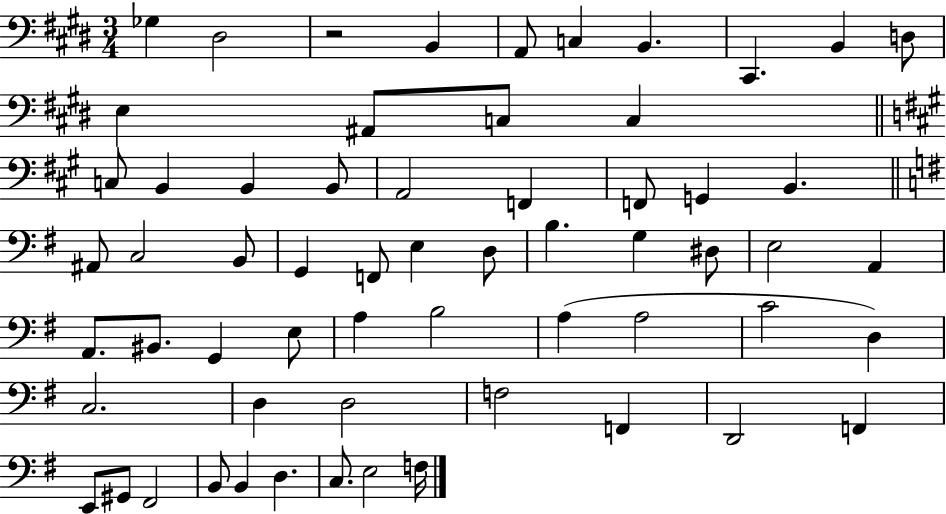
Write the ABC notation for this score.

X:1
T:
M:3/4
L:1/8
K:E clef=bass
_G,2 D,4 | z4 B,,2 | A,, =C,2 B,,3 | C,,3 B,,2 =D, |
E,2 ^A,, =C, =C,2 ||
K:A clef=bass
=C, B,,2 B,,2 B,, | A,,4 =F,,2 | =F,, =G,,2 B,,3 ||
K:G clef=bass
^A,, C,4 B,, | G,,2 =F,, E,2 D, | B,3 G,2 ^D, | E,4 A,,2 |
A,,3/2 ^B,,3/2 G,,2 E, | A,2 B,4 | (A,2 A,4 | C4 D,2) |
C,6 | D,2 D,4 | =F,4 =F,,2 | D,,4 =F,,2 |
E,, ^G,, F,,4 | B,, B,,2 D,3 | C,3/2 E,4 =F,/2 |]